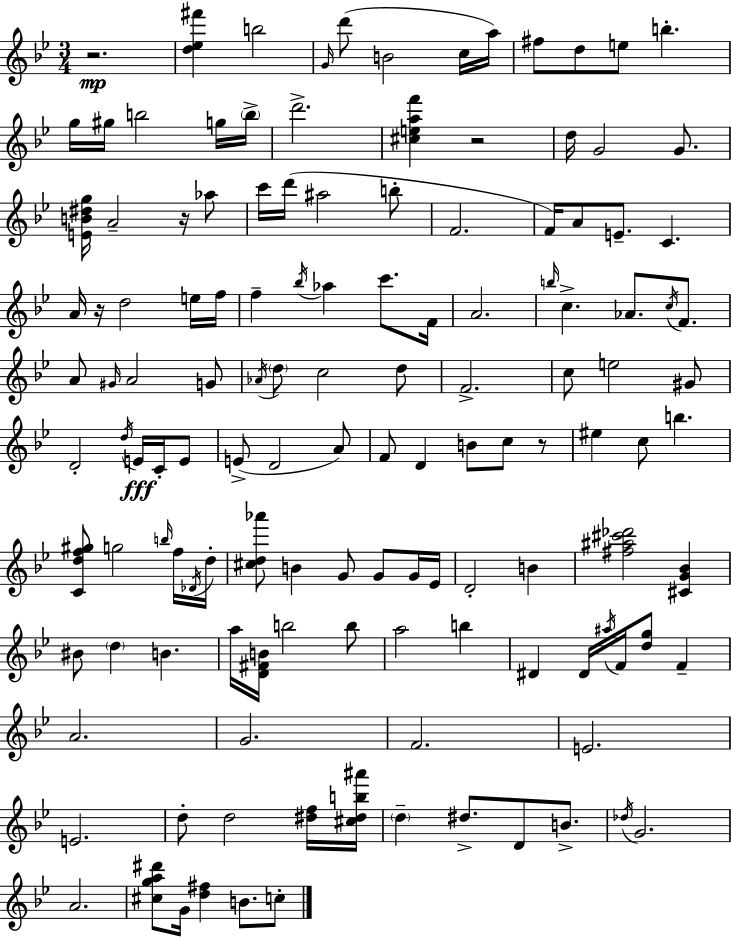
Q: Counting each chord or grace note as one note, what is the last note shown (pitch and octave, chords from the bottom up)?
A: C5